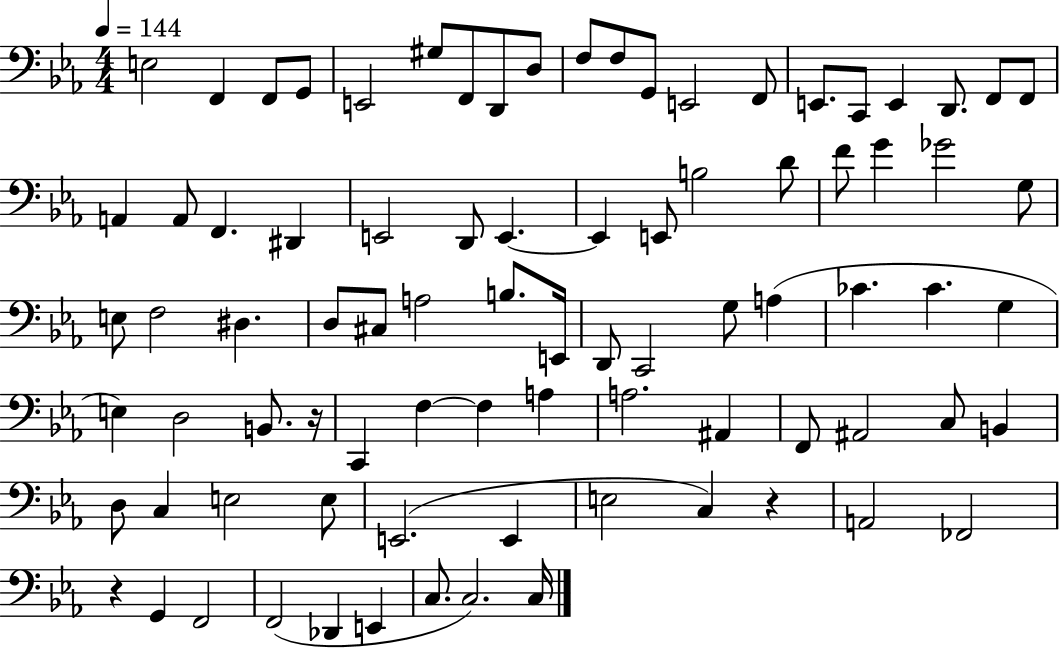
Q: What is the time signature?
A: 4/4